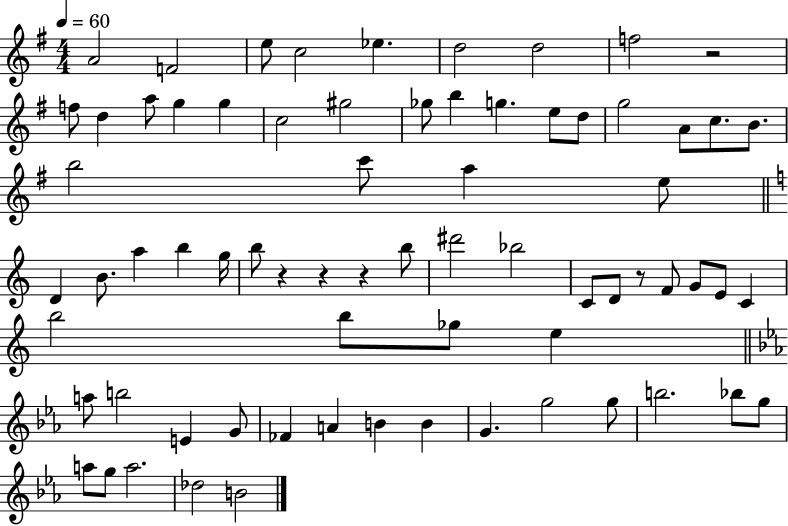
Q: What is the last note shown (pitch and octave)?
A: B4